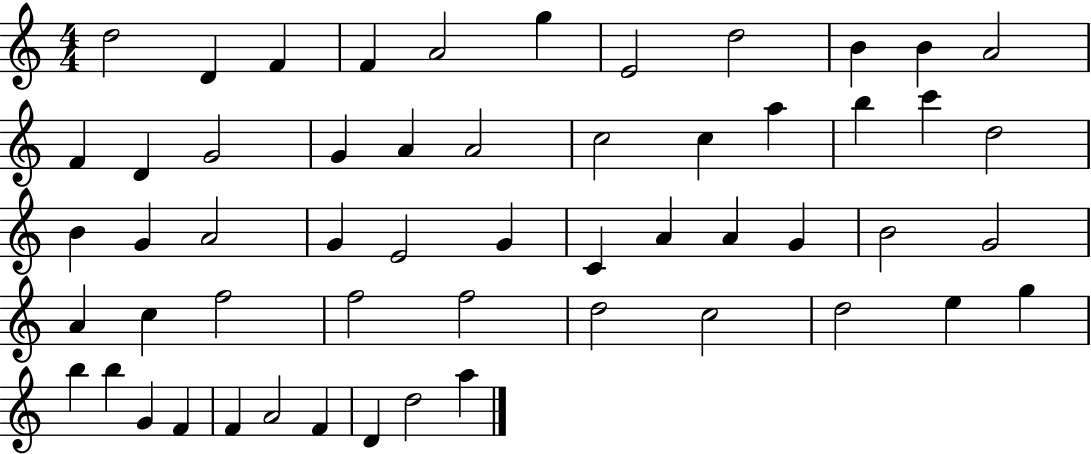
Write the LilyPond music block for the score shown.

{
  \clef treble
  \numericTimeSignature
  \time 4/4
  \key c \major
  d''2 d'4 f'4 | f'4 a'2 g''4 | e'2 d''2 | b'4 b'4 a'2 | \break f'4 d'4 g'2 | g'4 a'4 a'2 | c''2 c''4 a''4 | b''4 c'''4 d''2 | \break b'4 g'4 a'2 | g'4 e'2 g'4 | c'4 a'4 a'4 g'4 | b'2 g'2 | \break a'4 c''4 f''2 | f''2 f''2 | d''2 c''2 | d''2 e''4 g''4 | \break b''4 b''4 g'4 f'4 | f'4 a'2 f'4 | d'4 d''2 a''4 | \bar "|."
}